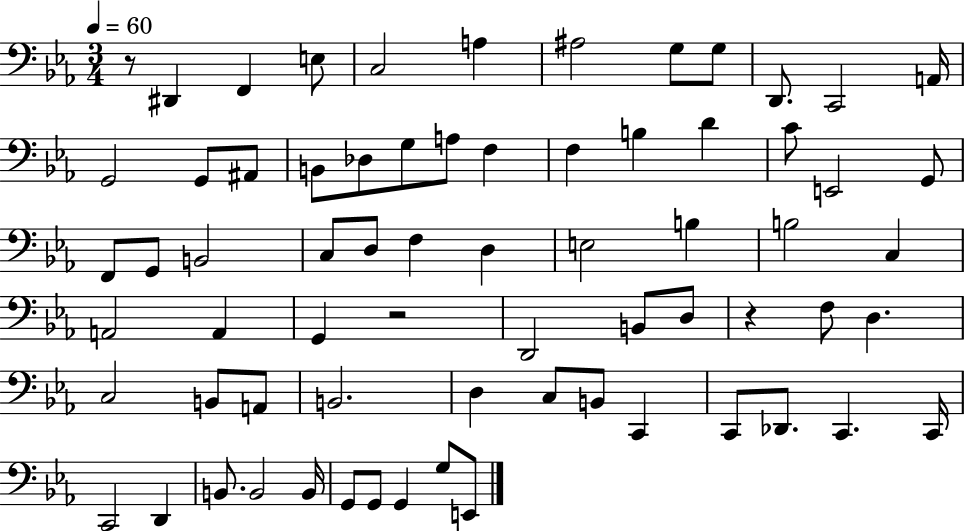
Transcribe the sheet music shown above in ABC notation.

X:1
T:
M:3/4
L:1/8
Q:1/4=60
K:Eb clef=bass
z ^D,,2 F,,2 =E, | C,4 =A,2 | ^A,4 G, G, | D,,3/2 C,,4 =A,,/2 |
G,,4 G,, ^A,, | =B,, _D, G, =A, F,2 | F,2 =B,2 D2 | C =E,,4 G,, |
F,, G,, =B,,4 | C, D, F,2 D,2 | =E,4 =B,2 | =B,4 C,2 |
=A,,4 =A,,2 | G,,2 z4 | D,,4 =B,, D, | z2 F, D,3 |
C,4 =B,, =A,, | =B,,6 | D,2 C, =B,, C,,2 | C,, _D,,3/2 C,,3 C,,/2 |
C,,4 D,,2 | =B,,3/2 =B,,4 =B,,/2 | G,, G,, G,,2 G, =E,, |]